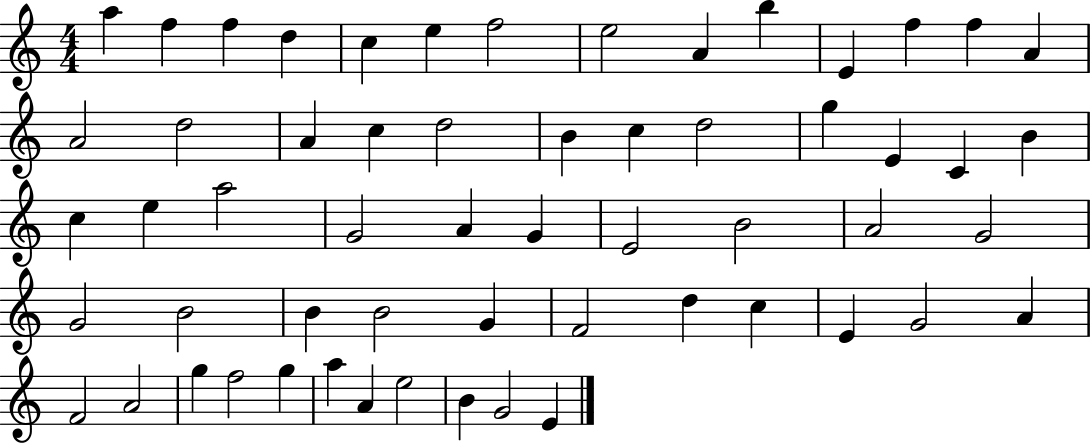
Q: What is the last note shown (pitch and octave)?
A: E4